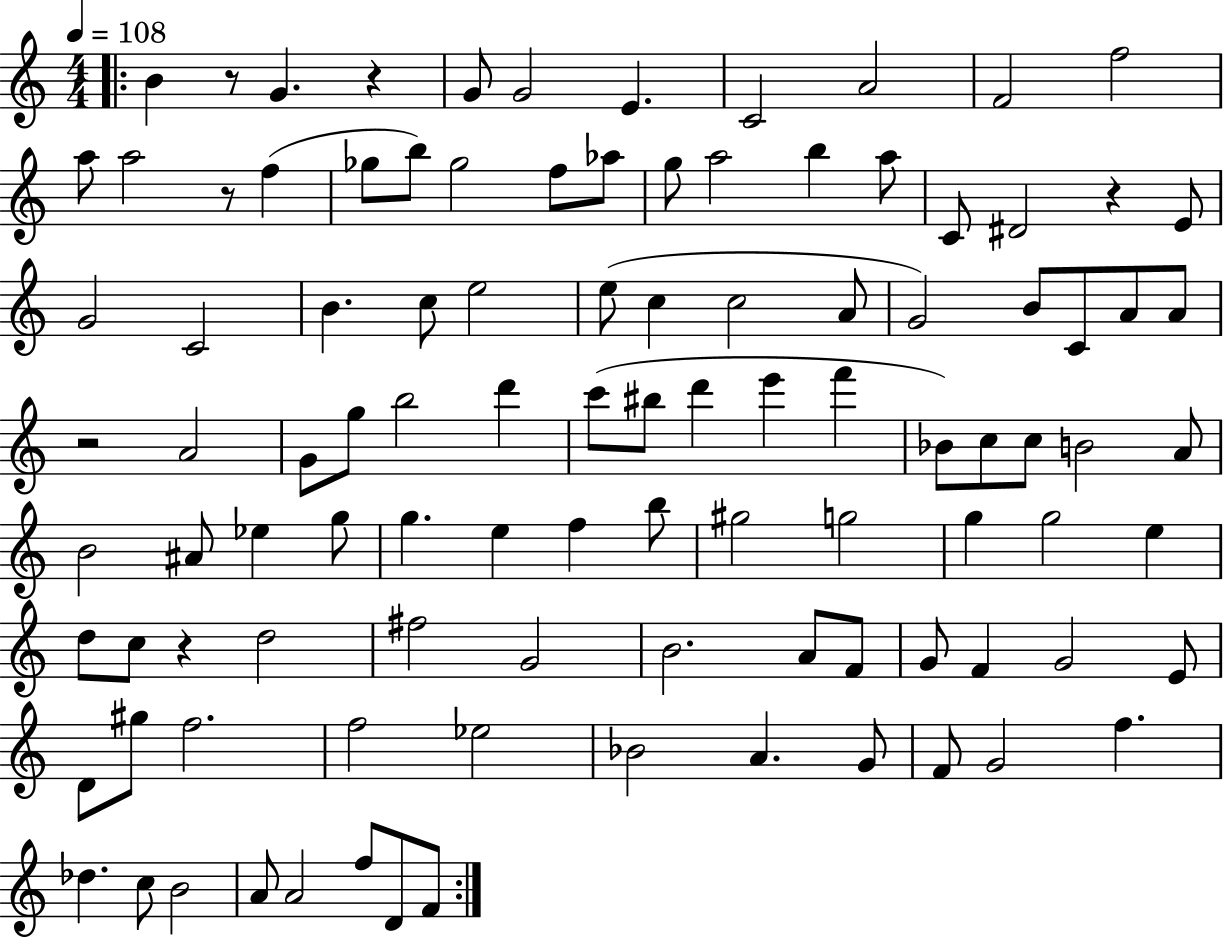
X:1
T:
M:4/4
L:1/8
Q:1/4=108
K:C
|: B2 z G3 z2 | G G4 E3 | C4 A4 | F4 f4 |
a a4 z (f2 | _g b) _g4 f _a | g a4 b2 a | C ^D4 z2 E |
G4 C4 | B3 c e4 | (e c2 c4 A | G4) B C A A |
z4 A4 | G g b4 d'2 | (c' ^b d'2 e'2 f'2 | _B) c c =B4 A |
B4 ^A _e2 g | g3 e2 f2 b | ^g4 =g4 | g2 g4 e2 |
d c z2 d4 | ^f4 G4 | B6 A F | G F2 G4 E |
D ^g f6 | f4 _e4 | _B4 A3 G | F G4 f3 |
_d3 c B4 | A A4 f D F :|